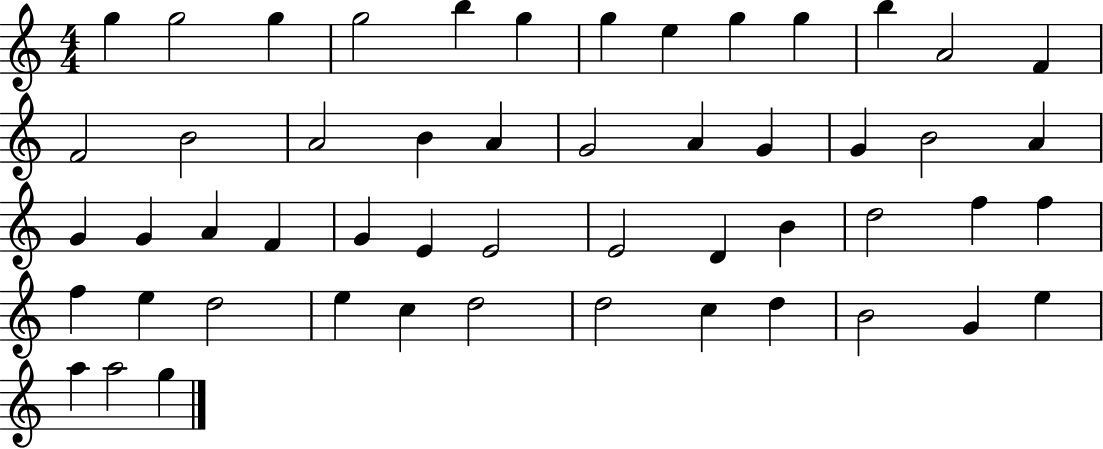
{
  \clef treble
  \numericTimeSignature
  \time 4/4
  \key c \major
  g''4 g''2 g''4 | g''2 b''4 g''4 | g''4 e''4 g''4 g''4 | b''4 a'2 f'4 | \break f'2 b'2 | a'2 b'4 a'4 | g'2 a'4 g'4 | g'4 b'2 a'4 | \break g'4 g'4 a'4 f'4 | g'4 e'4 e'2 | e'2 d'4 b'4 | d''2 f''4 f''4 | \break f''4 e''4 d''2 | e''4 c''4 d''2 | d''2 c''4 d''4 | b'2 g'4 e''4 | \break a''4 a''2 g''4 | \bar "|."
}